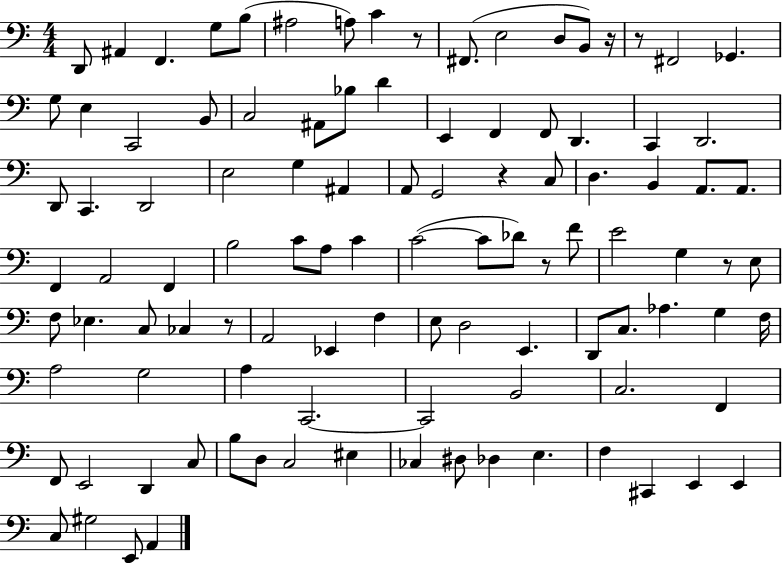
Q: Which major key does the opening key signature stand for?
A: C major